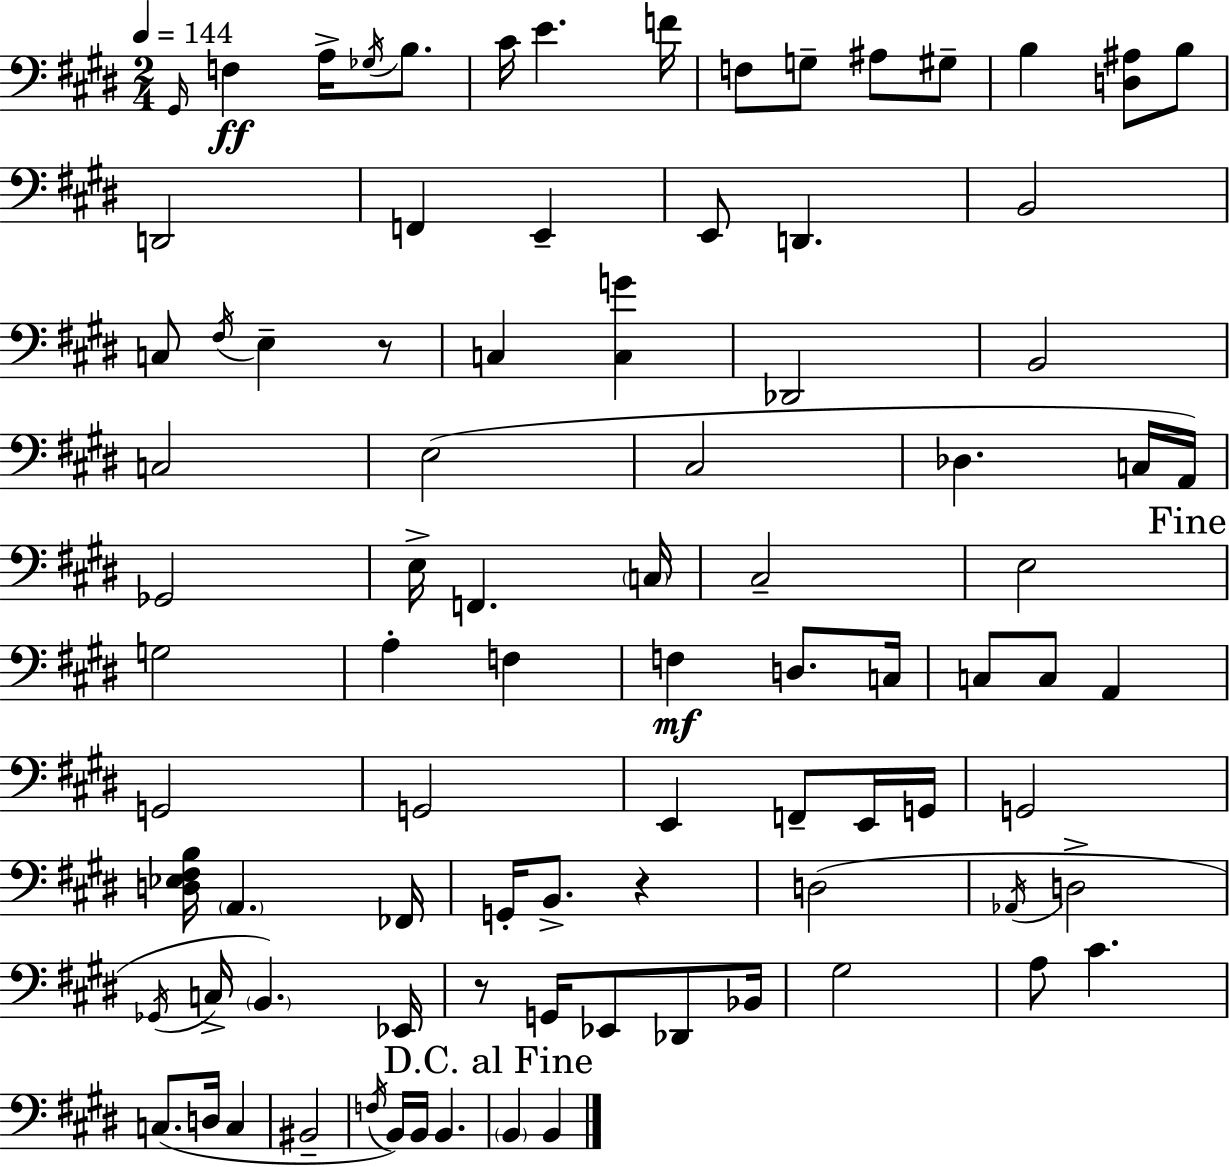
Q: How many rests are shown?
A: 3